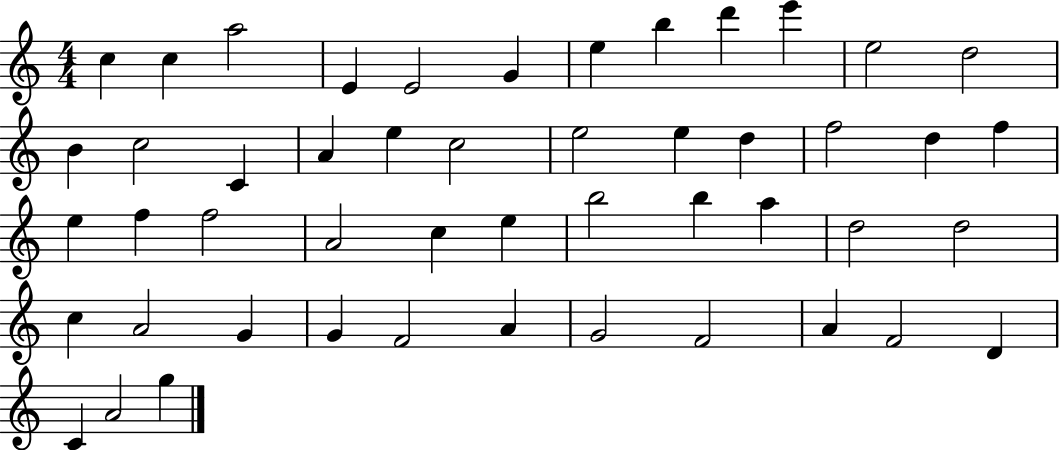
{
  \clef treble
  \numericTimeSignature
  \time 4/4
  \key c \major
  c''4 c''4 a''2 | e'4 e'2 g'4 | e''4 b''4 d'''4 e'''4 | e''2 d''2 | \break b'4 c''2 c'4 | a'4 e''4 c''2 | e''2 e''4 d''4 | f''2 d''4 f''4 | \break e''4 f''4 f''2 | a'2 c''4 e''4 | b''2 b''4 a''4 | d''2 d''2 | \break c''4 a'2 g'4 | g'4 f'2 a'4 | g'2 f'2 | a'4 f'2 d'4 | \break c'4 a'2 g''4 | \bar "|."
}